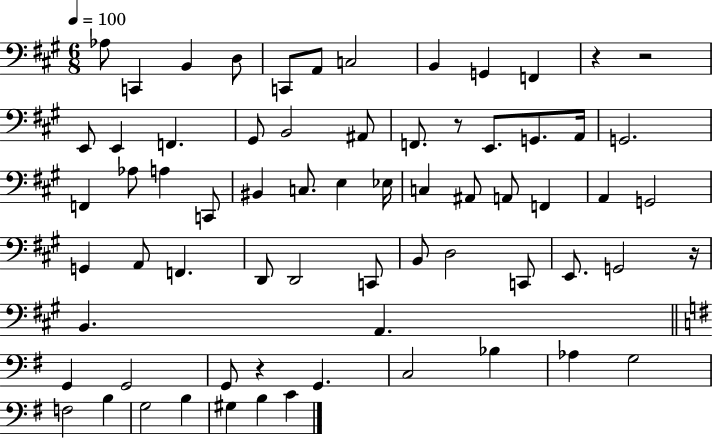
Ab3/e C2/q B2/q D3/e C2/e A2/e C3/h B2/q G2/q F2/q R/q R/h E2/e E2/q F2/q. G#2/e B2/h A#2/e F2/e. R/e E2/e. G2/e. A2/s G2/h. F2/q Ab3/e A3/q C2/e B#2/q C3/e. E3/q Eb3/s C3/q A#2/e A2/e F2/q A2/q G2/h G2/q A2/e F2/q. D2/e D2/h C2/e B2/e D3/h C2/e E2/e. G2/h R/s B2/q. A2/q. G2/q G2/h G2/e R/q G2/q. C3/h Bb3/q Ab3/q G3/h F3/h B3/q G3/h B3/q G#3/q B3/q C4/q